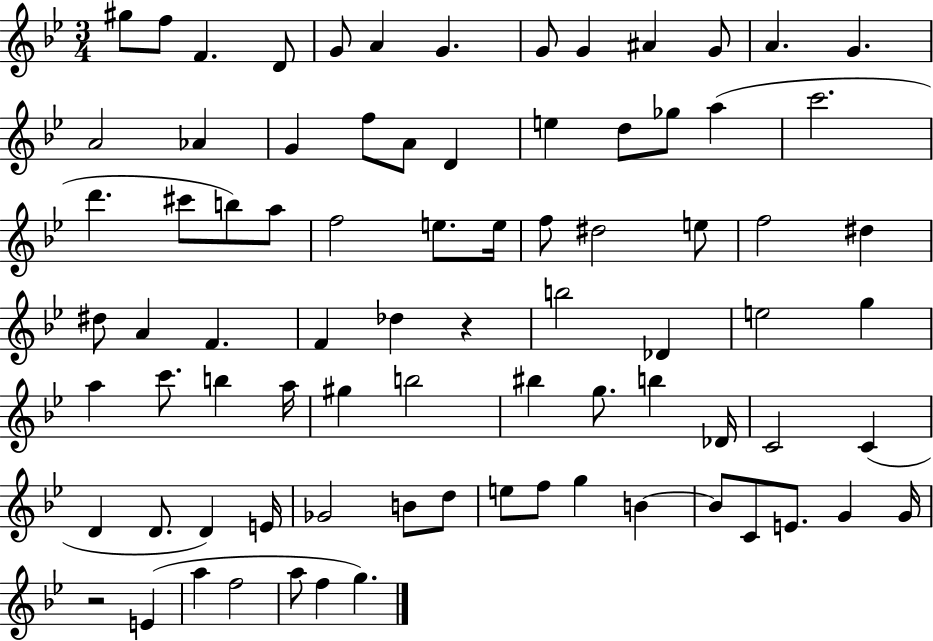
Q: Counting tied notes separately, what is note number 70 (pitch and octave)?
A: C4